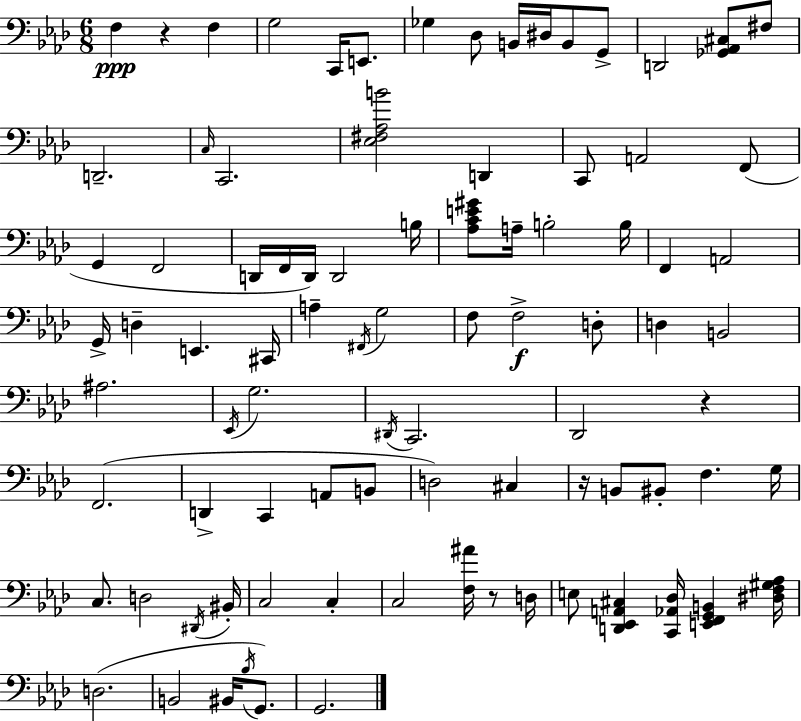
{
  \clef bass
  \numericTimeSignature
  \time 6/8
  \key aes \major
  f4\ppp r4 f4 | g2 c,16 e,8. | ges4 des8 b,16 dis16 b,8 g,8-> | d,2 <ges, aes, cis>8 fis8 | \break d,2.-- | \grace { c16 } c,2. | <ees fis aes b'>2 d,4 | c,8 a,2 f,8( | \break g,4 f,2 | d,16 f,16 d,16) d,2 b16 | <aes c' e' gis'>8 a16-- b2-. b16 | f,4 a,2 | \break g,16-> d4-- e,4. cis,16 | a4-- \acciaccatura { fis,16 } g2 | f8 f2->\f d8-. | d4 b,2 | \break ais2. | \acciaccatura { ees,16 } g2. | \acciaccatura { dis,16 } c,2. | des,2 r4 | \break f,2.( | d,4-> c,4 a,8 b,8 | d2) cis4 | r16 b,8 bis,8-. f4. g16 | \break c8. d2 \acciaccatura { dis,16 } bis,16-. | c2 c4-. | c2 <f ais'>16 r8 d16 | e8 <d, ees, a, cis>4 <c, aes, des>16 <e, f, g, b,>4 <dis f gis aes>16 | \break d2.( | b,2 bis,16 \acciaccatura { bes16 } g,8.) | g,2. | \bar "|."
}